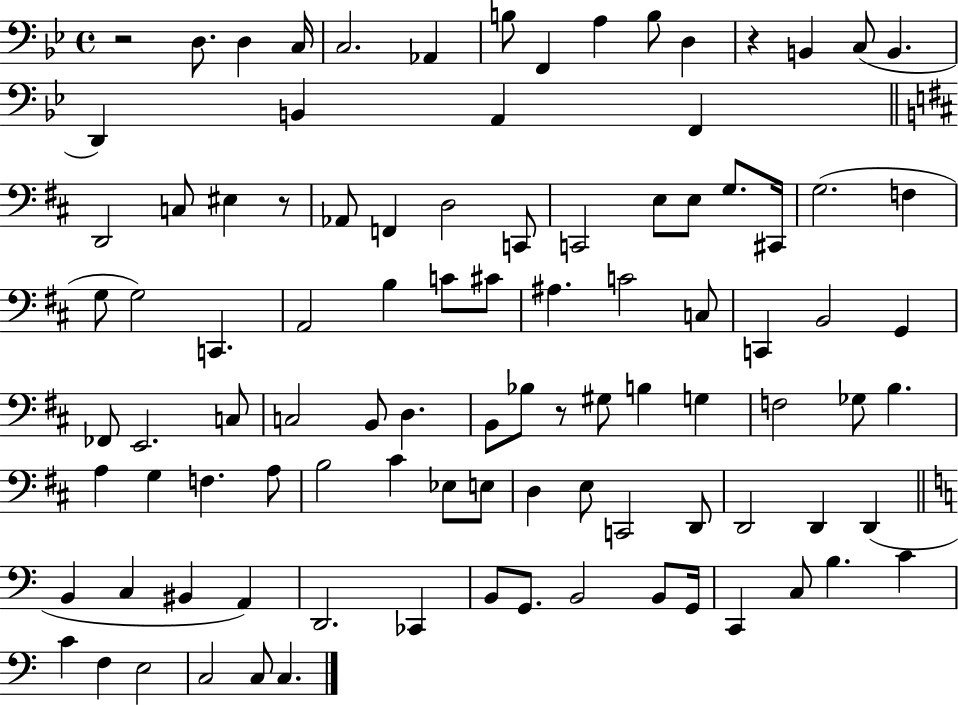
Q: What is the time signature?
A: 4/4